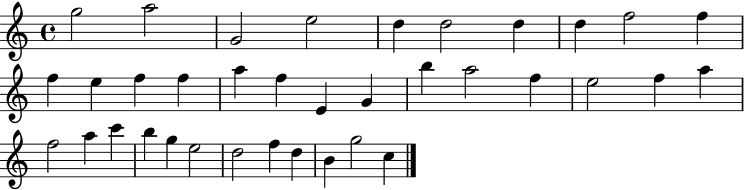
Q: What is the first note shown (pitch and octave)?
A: G5